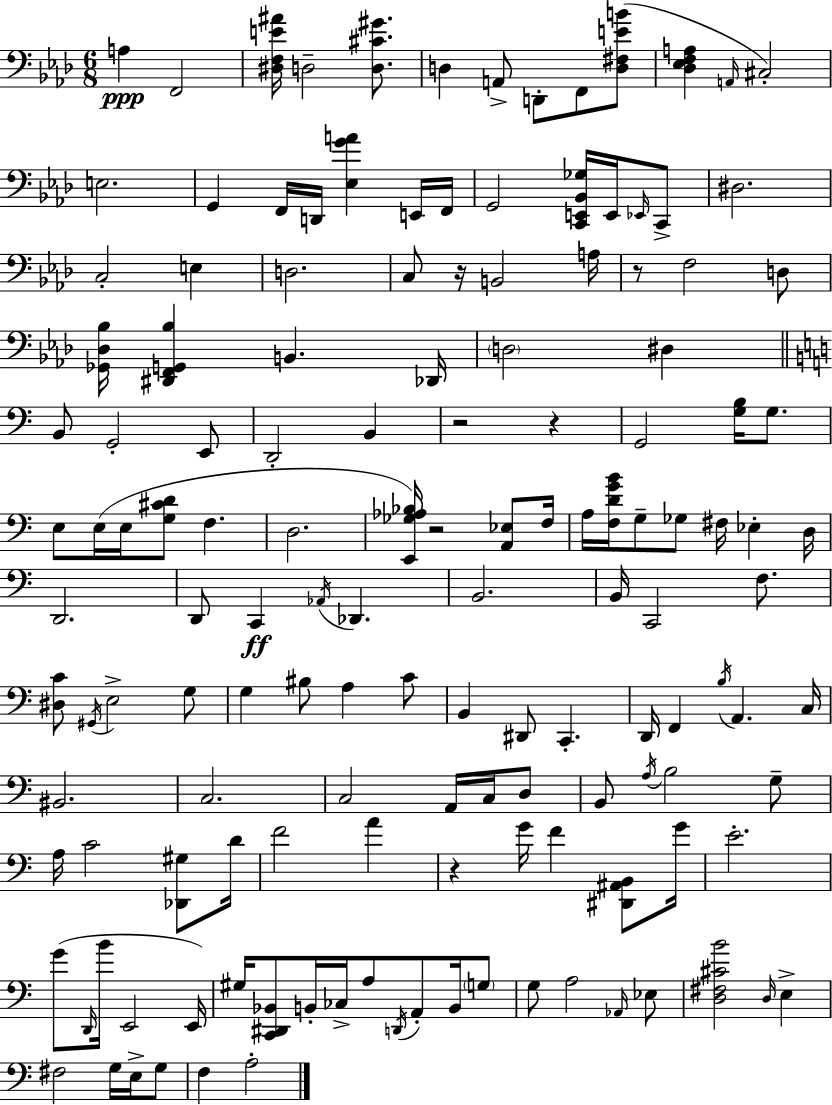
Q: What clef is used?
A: bass